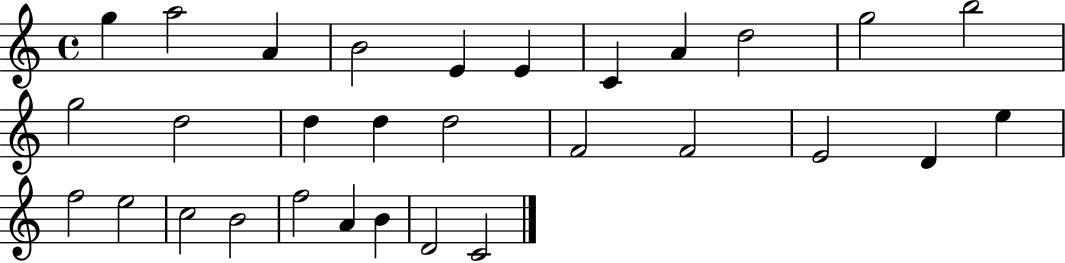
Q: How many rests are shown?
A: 0